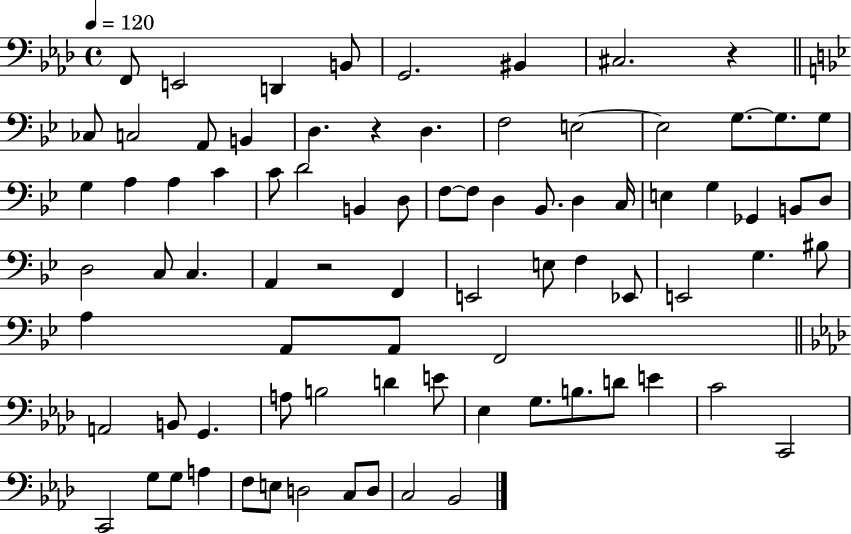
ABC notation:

X:1
T:
M:C
L:1/8
Q:1/4=120
K:Ab clef=bass
F,, =E,,4 =D,,2 =B,, | G,,6 ^B,,2 | ^C,6 z2 ||
K:Bb clef=bass
_C, =C,4 A,, =B,,2 | D,3 z2 D,3 | F,4 =E,4- | =E,4 G,3/2- G,3/2 G, |
G,2 A,2 A,2 C2 | C D4 =B,,2 D, | F,- F, D,2 B,,3/2 D,2 C,/2 | =E,2 G,2 _G,,2 =B,, D, |
D,4 C, C,3 | A,,2 z4 F,,2 | =E,,4 =E, F,2 _E,, | =E,,4 G,3 ^B, |
A,2 A,, A,, F,,4 ||
K:Fm clef=bass
=A,,4 =B,, G,,3 | =A, =B,4 =D2 =E | E,2 G,3/2 =B,3/2 =D =E2 | C4 C,,4 |
C,,4 G, G, =A,2 | F, =E, =D,4 C, =D, | C,4 B,,4 |]